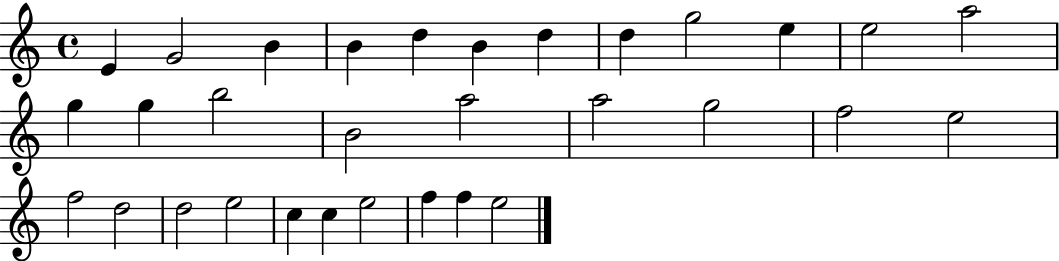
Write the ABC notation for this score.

X:1
T:
M:C
L:1/8
K:C
E2 G4 B2 | B2 d2 B2 d2 | d2 g4 e2 | e4 a4 |
g2 g2 b4 | B4 a4 | a4 g4 | f4 e4 |
f4 d4 | d4 e4 | c2 c2 e4 | f2 f2 e4 |]